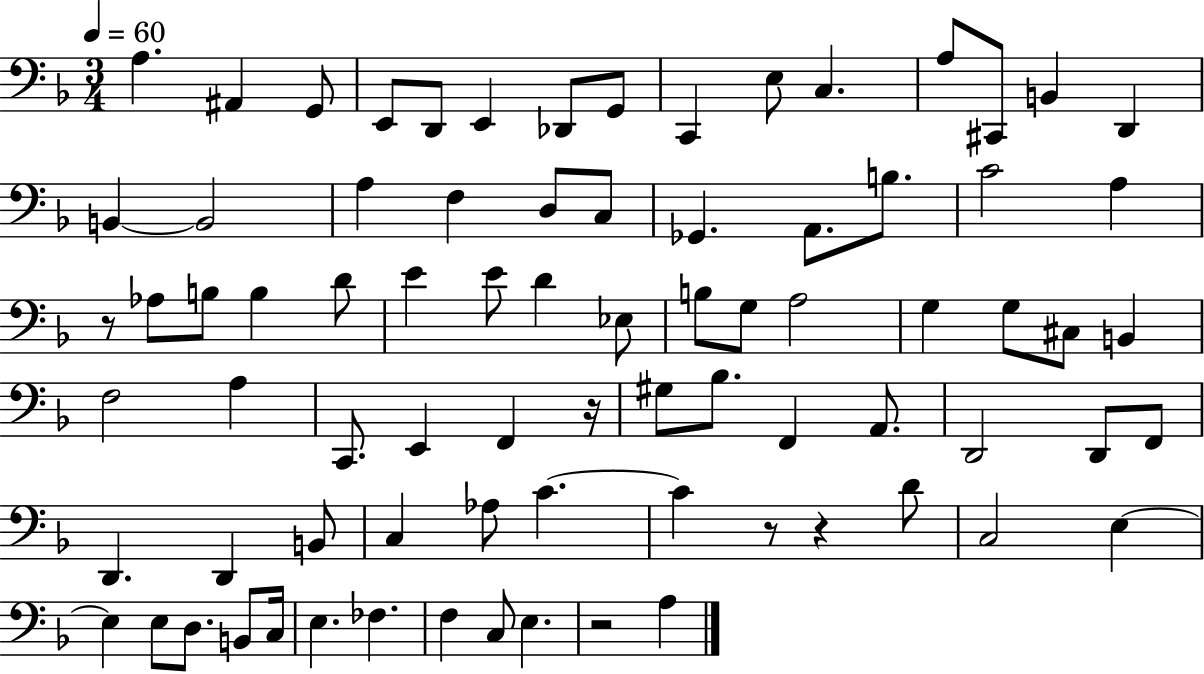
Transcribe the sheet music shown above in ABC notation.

X:1
T:
M:3/4
L:1/8
Q:1/4=60
K:F clef=bass
A,3 ^A,,2 G,, | E,, D,, E,,2 _D,, G,, | C,,2 E, C,3 | A, ^C,, =B,,2 D,,2 |
=B,,2- =B,,4 | A,2 F,2 D, C, | _G,,3 A,,3/2 =B,3/2 | C4 A,2 |
z _A, =B, =B,2 D | E2 E D2 _E, | =B, G, A,4 | G,2 G, ^C, =B,,2 |
F,4 A,2 | C,,3/2 E,,2 F,,2 z/2 | ^G, B,3/2 F,,2 A,,3/2 | D,,4 D,, F,, |
D,,3 D,,2 =B,, | C,2 _A, C3- | C2 z z2 D | C,4 E,2- |
E,2 E, D,3/2 =B,, C,/2 | E,3 _F,3 | F,2 C, E,3 | z4 A,2 |]